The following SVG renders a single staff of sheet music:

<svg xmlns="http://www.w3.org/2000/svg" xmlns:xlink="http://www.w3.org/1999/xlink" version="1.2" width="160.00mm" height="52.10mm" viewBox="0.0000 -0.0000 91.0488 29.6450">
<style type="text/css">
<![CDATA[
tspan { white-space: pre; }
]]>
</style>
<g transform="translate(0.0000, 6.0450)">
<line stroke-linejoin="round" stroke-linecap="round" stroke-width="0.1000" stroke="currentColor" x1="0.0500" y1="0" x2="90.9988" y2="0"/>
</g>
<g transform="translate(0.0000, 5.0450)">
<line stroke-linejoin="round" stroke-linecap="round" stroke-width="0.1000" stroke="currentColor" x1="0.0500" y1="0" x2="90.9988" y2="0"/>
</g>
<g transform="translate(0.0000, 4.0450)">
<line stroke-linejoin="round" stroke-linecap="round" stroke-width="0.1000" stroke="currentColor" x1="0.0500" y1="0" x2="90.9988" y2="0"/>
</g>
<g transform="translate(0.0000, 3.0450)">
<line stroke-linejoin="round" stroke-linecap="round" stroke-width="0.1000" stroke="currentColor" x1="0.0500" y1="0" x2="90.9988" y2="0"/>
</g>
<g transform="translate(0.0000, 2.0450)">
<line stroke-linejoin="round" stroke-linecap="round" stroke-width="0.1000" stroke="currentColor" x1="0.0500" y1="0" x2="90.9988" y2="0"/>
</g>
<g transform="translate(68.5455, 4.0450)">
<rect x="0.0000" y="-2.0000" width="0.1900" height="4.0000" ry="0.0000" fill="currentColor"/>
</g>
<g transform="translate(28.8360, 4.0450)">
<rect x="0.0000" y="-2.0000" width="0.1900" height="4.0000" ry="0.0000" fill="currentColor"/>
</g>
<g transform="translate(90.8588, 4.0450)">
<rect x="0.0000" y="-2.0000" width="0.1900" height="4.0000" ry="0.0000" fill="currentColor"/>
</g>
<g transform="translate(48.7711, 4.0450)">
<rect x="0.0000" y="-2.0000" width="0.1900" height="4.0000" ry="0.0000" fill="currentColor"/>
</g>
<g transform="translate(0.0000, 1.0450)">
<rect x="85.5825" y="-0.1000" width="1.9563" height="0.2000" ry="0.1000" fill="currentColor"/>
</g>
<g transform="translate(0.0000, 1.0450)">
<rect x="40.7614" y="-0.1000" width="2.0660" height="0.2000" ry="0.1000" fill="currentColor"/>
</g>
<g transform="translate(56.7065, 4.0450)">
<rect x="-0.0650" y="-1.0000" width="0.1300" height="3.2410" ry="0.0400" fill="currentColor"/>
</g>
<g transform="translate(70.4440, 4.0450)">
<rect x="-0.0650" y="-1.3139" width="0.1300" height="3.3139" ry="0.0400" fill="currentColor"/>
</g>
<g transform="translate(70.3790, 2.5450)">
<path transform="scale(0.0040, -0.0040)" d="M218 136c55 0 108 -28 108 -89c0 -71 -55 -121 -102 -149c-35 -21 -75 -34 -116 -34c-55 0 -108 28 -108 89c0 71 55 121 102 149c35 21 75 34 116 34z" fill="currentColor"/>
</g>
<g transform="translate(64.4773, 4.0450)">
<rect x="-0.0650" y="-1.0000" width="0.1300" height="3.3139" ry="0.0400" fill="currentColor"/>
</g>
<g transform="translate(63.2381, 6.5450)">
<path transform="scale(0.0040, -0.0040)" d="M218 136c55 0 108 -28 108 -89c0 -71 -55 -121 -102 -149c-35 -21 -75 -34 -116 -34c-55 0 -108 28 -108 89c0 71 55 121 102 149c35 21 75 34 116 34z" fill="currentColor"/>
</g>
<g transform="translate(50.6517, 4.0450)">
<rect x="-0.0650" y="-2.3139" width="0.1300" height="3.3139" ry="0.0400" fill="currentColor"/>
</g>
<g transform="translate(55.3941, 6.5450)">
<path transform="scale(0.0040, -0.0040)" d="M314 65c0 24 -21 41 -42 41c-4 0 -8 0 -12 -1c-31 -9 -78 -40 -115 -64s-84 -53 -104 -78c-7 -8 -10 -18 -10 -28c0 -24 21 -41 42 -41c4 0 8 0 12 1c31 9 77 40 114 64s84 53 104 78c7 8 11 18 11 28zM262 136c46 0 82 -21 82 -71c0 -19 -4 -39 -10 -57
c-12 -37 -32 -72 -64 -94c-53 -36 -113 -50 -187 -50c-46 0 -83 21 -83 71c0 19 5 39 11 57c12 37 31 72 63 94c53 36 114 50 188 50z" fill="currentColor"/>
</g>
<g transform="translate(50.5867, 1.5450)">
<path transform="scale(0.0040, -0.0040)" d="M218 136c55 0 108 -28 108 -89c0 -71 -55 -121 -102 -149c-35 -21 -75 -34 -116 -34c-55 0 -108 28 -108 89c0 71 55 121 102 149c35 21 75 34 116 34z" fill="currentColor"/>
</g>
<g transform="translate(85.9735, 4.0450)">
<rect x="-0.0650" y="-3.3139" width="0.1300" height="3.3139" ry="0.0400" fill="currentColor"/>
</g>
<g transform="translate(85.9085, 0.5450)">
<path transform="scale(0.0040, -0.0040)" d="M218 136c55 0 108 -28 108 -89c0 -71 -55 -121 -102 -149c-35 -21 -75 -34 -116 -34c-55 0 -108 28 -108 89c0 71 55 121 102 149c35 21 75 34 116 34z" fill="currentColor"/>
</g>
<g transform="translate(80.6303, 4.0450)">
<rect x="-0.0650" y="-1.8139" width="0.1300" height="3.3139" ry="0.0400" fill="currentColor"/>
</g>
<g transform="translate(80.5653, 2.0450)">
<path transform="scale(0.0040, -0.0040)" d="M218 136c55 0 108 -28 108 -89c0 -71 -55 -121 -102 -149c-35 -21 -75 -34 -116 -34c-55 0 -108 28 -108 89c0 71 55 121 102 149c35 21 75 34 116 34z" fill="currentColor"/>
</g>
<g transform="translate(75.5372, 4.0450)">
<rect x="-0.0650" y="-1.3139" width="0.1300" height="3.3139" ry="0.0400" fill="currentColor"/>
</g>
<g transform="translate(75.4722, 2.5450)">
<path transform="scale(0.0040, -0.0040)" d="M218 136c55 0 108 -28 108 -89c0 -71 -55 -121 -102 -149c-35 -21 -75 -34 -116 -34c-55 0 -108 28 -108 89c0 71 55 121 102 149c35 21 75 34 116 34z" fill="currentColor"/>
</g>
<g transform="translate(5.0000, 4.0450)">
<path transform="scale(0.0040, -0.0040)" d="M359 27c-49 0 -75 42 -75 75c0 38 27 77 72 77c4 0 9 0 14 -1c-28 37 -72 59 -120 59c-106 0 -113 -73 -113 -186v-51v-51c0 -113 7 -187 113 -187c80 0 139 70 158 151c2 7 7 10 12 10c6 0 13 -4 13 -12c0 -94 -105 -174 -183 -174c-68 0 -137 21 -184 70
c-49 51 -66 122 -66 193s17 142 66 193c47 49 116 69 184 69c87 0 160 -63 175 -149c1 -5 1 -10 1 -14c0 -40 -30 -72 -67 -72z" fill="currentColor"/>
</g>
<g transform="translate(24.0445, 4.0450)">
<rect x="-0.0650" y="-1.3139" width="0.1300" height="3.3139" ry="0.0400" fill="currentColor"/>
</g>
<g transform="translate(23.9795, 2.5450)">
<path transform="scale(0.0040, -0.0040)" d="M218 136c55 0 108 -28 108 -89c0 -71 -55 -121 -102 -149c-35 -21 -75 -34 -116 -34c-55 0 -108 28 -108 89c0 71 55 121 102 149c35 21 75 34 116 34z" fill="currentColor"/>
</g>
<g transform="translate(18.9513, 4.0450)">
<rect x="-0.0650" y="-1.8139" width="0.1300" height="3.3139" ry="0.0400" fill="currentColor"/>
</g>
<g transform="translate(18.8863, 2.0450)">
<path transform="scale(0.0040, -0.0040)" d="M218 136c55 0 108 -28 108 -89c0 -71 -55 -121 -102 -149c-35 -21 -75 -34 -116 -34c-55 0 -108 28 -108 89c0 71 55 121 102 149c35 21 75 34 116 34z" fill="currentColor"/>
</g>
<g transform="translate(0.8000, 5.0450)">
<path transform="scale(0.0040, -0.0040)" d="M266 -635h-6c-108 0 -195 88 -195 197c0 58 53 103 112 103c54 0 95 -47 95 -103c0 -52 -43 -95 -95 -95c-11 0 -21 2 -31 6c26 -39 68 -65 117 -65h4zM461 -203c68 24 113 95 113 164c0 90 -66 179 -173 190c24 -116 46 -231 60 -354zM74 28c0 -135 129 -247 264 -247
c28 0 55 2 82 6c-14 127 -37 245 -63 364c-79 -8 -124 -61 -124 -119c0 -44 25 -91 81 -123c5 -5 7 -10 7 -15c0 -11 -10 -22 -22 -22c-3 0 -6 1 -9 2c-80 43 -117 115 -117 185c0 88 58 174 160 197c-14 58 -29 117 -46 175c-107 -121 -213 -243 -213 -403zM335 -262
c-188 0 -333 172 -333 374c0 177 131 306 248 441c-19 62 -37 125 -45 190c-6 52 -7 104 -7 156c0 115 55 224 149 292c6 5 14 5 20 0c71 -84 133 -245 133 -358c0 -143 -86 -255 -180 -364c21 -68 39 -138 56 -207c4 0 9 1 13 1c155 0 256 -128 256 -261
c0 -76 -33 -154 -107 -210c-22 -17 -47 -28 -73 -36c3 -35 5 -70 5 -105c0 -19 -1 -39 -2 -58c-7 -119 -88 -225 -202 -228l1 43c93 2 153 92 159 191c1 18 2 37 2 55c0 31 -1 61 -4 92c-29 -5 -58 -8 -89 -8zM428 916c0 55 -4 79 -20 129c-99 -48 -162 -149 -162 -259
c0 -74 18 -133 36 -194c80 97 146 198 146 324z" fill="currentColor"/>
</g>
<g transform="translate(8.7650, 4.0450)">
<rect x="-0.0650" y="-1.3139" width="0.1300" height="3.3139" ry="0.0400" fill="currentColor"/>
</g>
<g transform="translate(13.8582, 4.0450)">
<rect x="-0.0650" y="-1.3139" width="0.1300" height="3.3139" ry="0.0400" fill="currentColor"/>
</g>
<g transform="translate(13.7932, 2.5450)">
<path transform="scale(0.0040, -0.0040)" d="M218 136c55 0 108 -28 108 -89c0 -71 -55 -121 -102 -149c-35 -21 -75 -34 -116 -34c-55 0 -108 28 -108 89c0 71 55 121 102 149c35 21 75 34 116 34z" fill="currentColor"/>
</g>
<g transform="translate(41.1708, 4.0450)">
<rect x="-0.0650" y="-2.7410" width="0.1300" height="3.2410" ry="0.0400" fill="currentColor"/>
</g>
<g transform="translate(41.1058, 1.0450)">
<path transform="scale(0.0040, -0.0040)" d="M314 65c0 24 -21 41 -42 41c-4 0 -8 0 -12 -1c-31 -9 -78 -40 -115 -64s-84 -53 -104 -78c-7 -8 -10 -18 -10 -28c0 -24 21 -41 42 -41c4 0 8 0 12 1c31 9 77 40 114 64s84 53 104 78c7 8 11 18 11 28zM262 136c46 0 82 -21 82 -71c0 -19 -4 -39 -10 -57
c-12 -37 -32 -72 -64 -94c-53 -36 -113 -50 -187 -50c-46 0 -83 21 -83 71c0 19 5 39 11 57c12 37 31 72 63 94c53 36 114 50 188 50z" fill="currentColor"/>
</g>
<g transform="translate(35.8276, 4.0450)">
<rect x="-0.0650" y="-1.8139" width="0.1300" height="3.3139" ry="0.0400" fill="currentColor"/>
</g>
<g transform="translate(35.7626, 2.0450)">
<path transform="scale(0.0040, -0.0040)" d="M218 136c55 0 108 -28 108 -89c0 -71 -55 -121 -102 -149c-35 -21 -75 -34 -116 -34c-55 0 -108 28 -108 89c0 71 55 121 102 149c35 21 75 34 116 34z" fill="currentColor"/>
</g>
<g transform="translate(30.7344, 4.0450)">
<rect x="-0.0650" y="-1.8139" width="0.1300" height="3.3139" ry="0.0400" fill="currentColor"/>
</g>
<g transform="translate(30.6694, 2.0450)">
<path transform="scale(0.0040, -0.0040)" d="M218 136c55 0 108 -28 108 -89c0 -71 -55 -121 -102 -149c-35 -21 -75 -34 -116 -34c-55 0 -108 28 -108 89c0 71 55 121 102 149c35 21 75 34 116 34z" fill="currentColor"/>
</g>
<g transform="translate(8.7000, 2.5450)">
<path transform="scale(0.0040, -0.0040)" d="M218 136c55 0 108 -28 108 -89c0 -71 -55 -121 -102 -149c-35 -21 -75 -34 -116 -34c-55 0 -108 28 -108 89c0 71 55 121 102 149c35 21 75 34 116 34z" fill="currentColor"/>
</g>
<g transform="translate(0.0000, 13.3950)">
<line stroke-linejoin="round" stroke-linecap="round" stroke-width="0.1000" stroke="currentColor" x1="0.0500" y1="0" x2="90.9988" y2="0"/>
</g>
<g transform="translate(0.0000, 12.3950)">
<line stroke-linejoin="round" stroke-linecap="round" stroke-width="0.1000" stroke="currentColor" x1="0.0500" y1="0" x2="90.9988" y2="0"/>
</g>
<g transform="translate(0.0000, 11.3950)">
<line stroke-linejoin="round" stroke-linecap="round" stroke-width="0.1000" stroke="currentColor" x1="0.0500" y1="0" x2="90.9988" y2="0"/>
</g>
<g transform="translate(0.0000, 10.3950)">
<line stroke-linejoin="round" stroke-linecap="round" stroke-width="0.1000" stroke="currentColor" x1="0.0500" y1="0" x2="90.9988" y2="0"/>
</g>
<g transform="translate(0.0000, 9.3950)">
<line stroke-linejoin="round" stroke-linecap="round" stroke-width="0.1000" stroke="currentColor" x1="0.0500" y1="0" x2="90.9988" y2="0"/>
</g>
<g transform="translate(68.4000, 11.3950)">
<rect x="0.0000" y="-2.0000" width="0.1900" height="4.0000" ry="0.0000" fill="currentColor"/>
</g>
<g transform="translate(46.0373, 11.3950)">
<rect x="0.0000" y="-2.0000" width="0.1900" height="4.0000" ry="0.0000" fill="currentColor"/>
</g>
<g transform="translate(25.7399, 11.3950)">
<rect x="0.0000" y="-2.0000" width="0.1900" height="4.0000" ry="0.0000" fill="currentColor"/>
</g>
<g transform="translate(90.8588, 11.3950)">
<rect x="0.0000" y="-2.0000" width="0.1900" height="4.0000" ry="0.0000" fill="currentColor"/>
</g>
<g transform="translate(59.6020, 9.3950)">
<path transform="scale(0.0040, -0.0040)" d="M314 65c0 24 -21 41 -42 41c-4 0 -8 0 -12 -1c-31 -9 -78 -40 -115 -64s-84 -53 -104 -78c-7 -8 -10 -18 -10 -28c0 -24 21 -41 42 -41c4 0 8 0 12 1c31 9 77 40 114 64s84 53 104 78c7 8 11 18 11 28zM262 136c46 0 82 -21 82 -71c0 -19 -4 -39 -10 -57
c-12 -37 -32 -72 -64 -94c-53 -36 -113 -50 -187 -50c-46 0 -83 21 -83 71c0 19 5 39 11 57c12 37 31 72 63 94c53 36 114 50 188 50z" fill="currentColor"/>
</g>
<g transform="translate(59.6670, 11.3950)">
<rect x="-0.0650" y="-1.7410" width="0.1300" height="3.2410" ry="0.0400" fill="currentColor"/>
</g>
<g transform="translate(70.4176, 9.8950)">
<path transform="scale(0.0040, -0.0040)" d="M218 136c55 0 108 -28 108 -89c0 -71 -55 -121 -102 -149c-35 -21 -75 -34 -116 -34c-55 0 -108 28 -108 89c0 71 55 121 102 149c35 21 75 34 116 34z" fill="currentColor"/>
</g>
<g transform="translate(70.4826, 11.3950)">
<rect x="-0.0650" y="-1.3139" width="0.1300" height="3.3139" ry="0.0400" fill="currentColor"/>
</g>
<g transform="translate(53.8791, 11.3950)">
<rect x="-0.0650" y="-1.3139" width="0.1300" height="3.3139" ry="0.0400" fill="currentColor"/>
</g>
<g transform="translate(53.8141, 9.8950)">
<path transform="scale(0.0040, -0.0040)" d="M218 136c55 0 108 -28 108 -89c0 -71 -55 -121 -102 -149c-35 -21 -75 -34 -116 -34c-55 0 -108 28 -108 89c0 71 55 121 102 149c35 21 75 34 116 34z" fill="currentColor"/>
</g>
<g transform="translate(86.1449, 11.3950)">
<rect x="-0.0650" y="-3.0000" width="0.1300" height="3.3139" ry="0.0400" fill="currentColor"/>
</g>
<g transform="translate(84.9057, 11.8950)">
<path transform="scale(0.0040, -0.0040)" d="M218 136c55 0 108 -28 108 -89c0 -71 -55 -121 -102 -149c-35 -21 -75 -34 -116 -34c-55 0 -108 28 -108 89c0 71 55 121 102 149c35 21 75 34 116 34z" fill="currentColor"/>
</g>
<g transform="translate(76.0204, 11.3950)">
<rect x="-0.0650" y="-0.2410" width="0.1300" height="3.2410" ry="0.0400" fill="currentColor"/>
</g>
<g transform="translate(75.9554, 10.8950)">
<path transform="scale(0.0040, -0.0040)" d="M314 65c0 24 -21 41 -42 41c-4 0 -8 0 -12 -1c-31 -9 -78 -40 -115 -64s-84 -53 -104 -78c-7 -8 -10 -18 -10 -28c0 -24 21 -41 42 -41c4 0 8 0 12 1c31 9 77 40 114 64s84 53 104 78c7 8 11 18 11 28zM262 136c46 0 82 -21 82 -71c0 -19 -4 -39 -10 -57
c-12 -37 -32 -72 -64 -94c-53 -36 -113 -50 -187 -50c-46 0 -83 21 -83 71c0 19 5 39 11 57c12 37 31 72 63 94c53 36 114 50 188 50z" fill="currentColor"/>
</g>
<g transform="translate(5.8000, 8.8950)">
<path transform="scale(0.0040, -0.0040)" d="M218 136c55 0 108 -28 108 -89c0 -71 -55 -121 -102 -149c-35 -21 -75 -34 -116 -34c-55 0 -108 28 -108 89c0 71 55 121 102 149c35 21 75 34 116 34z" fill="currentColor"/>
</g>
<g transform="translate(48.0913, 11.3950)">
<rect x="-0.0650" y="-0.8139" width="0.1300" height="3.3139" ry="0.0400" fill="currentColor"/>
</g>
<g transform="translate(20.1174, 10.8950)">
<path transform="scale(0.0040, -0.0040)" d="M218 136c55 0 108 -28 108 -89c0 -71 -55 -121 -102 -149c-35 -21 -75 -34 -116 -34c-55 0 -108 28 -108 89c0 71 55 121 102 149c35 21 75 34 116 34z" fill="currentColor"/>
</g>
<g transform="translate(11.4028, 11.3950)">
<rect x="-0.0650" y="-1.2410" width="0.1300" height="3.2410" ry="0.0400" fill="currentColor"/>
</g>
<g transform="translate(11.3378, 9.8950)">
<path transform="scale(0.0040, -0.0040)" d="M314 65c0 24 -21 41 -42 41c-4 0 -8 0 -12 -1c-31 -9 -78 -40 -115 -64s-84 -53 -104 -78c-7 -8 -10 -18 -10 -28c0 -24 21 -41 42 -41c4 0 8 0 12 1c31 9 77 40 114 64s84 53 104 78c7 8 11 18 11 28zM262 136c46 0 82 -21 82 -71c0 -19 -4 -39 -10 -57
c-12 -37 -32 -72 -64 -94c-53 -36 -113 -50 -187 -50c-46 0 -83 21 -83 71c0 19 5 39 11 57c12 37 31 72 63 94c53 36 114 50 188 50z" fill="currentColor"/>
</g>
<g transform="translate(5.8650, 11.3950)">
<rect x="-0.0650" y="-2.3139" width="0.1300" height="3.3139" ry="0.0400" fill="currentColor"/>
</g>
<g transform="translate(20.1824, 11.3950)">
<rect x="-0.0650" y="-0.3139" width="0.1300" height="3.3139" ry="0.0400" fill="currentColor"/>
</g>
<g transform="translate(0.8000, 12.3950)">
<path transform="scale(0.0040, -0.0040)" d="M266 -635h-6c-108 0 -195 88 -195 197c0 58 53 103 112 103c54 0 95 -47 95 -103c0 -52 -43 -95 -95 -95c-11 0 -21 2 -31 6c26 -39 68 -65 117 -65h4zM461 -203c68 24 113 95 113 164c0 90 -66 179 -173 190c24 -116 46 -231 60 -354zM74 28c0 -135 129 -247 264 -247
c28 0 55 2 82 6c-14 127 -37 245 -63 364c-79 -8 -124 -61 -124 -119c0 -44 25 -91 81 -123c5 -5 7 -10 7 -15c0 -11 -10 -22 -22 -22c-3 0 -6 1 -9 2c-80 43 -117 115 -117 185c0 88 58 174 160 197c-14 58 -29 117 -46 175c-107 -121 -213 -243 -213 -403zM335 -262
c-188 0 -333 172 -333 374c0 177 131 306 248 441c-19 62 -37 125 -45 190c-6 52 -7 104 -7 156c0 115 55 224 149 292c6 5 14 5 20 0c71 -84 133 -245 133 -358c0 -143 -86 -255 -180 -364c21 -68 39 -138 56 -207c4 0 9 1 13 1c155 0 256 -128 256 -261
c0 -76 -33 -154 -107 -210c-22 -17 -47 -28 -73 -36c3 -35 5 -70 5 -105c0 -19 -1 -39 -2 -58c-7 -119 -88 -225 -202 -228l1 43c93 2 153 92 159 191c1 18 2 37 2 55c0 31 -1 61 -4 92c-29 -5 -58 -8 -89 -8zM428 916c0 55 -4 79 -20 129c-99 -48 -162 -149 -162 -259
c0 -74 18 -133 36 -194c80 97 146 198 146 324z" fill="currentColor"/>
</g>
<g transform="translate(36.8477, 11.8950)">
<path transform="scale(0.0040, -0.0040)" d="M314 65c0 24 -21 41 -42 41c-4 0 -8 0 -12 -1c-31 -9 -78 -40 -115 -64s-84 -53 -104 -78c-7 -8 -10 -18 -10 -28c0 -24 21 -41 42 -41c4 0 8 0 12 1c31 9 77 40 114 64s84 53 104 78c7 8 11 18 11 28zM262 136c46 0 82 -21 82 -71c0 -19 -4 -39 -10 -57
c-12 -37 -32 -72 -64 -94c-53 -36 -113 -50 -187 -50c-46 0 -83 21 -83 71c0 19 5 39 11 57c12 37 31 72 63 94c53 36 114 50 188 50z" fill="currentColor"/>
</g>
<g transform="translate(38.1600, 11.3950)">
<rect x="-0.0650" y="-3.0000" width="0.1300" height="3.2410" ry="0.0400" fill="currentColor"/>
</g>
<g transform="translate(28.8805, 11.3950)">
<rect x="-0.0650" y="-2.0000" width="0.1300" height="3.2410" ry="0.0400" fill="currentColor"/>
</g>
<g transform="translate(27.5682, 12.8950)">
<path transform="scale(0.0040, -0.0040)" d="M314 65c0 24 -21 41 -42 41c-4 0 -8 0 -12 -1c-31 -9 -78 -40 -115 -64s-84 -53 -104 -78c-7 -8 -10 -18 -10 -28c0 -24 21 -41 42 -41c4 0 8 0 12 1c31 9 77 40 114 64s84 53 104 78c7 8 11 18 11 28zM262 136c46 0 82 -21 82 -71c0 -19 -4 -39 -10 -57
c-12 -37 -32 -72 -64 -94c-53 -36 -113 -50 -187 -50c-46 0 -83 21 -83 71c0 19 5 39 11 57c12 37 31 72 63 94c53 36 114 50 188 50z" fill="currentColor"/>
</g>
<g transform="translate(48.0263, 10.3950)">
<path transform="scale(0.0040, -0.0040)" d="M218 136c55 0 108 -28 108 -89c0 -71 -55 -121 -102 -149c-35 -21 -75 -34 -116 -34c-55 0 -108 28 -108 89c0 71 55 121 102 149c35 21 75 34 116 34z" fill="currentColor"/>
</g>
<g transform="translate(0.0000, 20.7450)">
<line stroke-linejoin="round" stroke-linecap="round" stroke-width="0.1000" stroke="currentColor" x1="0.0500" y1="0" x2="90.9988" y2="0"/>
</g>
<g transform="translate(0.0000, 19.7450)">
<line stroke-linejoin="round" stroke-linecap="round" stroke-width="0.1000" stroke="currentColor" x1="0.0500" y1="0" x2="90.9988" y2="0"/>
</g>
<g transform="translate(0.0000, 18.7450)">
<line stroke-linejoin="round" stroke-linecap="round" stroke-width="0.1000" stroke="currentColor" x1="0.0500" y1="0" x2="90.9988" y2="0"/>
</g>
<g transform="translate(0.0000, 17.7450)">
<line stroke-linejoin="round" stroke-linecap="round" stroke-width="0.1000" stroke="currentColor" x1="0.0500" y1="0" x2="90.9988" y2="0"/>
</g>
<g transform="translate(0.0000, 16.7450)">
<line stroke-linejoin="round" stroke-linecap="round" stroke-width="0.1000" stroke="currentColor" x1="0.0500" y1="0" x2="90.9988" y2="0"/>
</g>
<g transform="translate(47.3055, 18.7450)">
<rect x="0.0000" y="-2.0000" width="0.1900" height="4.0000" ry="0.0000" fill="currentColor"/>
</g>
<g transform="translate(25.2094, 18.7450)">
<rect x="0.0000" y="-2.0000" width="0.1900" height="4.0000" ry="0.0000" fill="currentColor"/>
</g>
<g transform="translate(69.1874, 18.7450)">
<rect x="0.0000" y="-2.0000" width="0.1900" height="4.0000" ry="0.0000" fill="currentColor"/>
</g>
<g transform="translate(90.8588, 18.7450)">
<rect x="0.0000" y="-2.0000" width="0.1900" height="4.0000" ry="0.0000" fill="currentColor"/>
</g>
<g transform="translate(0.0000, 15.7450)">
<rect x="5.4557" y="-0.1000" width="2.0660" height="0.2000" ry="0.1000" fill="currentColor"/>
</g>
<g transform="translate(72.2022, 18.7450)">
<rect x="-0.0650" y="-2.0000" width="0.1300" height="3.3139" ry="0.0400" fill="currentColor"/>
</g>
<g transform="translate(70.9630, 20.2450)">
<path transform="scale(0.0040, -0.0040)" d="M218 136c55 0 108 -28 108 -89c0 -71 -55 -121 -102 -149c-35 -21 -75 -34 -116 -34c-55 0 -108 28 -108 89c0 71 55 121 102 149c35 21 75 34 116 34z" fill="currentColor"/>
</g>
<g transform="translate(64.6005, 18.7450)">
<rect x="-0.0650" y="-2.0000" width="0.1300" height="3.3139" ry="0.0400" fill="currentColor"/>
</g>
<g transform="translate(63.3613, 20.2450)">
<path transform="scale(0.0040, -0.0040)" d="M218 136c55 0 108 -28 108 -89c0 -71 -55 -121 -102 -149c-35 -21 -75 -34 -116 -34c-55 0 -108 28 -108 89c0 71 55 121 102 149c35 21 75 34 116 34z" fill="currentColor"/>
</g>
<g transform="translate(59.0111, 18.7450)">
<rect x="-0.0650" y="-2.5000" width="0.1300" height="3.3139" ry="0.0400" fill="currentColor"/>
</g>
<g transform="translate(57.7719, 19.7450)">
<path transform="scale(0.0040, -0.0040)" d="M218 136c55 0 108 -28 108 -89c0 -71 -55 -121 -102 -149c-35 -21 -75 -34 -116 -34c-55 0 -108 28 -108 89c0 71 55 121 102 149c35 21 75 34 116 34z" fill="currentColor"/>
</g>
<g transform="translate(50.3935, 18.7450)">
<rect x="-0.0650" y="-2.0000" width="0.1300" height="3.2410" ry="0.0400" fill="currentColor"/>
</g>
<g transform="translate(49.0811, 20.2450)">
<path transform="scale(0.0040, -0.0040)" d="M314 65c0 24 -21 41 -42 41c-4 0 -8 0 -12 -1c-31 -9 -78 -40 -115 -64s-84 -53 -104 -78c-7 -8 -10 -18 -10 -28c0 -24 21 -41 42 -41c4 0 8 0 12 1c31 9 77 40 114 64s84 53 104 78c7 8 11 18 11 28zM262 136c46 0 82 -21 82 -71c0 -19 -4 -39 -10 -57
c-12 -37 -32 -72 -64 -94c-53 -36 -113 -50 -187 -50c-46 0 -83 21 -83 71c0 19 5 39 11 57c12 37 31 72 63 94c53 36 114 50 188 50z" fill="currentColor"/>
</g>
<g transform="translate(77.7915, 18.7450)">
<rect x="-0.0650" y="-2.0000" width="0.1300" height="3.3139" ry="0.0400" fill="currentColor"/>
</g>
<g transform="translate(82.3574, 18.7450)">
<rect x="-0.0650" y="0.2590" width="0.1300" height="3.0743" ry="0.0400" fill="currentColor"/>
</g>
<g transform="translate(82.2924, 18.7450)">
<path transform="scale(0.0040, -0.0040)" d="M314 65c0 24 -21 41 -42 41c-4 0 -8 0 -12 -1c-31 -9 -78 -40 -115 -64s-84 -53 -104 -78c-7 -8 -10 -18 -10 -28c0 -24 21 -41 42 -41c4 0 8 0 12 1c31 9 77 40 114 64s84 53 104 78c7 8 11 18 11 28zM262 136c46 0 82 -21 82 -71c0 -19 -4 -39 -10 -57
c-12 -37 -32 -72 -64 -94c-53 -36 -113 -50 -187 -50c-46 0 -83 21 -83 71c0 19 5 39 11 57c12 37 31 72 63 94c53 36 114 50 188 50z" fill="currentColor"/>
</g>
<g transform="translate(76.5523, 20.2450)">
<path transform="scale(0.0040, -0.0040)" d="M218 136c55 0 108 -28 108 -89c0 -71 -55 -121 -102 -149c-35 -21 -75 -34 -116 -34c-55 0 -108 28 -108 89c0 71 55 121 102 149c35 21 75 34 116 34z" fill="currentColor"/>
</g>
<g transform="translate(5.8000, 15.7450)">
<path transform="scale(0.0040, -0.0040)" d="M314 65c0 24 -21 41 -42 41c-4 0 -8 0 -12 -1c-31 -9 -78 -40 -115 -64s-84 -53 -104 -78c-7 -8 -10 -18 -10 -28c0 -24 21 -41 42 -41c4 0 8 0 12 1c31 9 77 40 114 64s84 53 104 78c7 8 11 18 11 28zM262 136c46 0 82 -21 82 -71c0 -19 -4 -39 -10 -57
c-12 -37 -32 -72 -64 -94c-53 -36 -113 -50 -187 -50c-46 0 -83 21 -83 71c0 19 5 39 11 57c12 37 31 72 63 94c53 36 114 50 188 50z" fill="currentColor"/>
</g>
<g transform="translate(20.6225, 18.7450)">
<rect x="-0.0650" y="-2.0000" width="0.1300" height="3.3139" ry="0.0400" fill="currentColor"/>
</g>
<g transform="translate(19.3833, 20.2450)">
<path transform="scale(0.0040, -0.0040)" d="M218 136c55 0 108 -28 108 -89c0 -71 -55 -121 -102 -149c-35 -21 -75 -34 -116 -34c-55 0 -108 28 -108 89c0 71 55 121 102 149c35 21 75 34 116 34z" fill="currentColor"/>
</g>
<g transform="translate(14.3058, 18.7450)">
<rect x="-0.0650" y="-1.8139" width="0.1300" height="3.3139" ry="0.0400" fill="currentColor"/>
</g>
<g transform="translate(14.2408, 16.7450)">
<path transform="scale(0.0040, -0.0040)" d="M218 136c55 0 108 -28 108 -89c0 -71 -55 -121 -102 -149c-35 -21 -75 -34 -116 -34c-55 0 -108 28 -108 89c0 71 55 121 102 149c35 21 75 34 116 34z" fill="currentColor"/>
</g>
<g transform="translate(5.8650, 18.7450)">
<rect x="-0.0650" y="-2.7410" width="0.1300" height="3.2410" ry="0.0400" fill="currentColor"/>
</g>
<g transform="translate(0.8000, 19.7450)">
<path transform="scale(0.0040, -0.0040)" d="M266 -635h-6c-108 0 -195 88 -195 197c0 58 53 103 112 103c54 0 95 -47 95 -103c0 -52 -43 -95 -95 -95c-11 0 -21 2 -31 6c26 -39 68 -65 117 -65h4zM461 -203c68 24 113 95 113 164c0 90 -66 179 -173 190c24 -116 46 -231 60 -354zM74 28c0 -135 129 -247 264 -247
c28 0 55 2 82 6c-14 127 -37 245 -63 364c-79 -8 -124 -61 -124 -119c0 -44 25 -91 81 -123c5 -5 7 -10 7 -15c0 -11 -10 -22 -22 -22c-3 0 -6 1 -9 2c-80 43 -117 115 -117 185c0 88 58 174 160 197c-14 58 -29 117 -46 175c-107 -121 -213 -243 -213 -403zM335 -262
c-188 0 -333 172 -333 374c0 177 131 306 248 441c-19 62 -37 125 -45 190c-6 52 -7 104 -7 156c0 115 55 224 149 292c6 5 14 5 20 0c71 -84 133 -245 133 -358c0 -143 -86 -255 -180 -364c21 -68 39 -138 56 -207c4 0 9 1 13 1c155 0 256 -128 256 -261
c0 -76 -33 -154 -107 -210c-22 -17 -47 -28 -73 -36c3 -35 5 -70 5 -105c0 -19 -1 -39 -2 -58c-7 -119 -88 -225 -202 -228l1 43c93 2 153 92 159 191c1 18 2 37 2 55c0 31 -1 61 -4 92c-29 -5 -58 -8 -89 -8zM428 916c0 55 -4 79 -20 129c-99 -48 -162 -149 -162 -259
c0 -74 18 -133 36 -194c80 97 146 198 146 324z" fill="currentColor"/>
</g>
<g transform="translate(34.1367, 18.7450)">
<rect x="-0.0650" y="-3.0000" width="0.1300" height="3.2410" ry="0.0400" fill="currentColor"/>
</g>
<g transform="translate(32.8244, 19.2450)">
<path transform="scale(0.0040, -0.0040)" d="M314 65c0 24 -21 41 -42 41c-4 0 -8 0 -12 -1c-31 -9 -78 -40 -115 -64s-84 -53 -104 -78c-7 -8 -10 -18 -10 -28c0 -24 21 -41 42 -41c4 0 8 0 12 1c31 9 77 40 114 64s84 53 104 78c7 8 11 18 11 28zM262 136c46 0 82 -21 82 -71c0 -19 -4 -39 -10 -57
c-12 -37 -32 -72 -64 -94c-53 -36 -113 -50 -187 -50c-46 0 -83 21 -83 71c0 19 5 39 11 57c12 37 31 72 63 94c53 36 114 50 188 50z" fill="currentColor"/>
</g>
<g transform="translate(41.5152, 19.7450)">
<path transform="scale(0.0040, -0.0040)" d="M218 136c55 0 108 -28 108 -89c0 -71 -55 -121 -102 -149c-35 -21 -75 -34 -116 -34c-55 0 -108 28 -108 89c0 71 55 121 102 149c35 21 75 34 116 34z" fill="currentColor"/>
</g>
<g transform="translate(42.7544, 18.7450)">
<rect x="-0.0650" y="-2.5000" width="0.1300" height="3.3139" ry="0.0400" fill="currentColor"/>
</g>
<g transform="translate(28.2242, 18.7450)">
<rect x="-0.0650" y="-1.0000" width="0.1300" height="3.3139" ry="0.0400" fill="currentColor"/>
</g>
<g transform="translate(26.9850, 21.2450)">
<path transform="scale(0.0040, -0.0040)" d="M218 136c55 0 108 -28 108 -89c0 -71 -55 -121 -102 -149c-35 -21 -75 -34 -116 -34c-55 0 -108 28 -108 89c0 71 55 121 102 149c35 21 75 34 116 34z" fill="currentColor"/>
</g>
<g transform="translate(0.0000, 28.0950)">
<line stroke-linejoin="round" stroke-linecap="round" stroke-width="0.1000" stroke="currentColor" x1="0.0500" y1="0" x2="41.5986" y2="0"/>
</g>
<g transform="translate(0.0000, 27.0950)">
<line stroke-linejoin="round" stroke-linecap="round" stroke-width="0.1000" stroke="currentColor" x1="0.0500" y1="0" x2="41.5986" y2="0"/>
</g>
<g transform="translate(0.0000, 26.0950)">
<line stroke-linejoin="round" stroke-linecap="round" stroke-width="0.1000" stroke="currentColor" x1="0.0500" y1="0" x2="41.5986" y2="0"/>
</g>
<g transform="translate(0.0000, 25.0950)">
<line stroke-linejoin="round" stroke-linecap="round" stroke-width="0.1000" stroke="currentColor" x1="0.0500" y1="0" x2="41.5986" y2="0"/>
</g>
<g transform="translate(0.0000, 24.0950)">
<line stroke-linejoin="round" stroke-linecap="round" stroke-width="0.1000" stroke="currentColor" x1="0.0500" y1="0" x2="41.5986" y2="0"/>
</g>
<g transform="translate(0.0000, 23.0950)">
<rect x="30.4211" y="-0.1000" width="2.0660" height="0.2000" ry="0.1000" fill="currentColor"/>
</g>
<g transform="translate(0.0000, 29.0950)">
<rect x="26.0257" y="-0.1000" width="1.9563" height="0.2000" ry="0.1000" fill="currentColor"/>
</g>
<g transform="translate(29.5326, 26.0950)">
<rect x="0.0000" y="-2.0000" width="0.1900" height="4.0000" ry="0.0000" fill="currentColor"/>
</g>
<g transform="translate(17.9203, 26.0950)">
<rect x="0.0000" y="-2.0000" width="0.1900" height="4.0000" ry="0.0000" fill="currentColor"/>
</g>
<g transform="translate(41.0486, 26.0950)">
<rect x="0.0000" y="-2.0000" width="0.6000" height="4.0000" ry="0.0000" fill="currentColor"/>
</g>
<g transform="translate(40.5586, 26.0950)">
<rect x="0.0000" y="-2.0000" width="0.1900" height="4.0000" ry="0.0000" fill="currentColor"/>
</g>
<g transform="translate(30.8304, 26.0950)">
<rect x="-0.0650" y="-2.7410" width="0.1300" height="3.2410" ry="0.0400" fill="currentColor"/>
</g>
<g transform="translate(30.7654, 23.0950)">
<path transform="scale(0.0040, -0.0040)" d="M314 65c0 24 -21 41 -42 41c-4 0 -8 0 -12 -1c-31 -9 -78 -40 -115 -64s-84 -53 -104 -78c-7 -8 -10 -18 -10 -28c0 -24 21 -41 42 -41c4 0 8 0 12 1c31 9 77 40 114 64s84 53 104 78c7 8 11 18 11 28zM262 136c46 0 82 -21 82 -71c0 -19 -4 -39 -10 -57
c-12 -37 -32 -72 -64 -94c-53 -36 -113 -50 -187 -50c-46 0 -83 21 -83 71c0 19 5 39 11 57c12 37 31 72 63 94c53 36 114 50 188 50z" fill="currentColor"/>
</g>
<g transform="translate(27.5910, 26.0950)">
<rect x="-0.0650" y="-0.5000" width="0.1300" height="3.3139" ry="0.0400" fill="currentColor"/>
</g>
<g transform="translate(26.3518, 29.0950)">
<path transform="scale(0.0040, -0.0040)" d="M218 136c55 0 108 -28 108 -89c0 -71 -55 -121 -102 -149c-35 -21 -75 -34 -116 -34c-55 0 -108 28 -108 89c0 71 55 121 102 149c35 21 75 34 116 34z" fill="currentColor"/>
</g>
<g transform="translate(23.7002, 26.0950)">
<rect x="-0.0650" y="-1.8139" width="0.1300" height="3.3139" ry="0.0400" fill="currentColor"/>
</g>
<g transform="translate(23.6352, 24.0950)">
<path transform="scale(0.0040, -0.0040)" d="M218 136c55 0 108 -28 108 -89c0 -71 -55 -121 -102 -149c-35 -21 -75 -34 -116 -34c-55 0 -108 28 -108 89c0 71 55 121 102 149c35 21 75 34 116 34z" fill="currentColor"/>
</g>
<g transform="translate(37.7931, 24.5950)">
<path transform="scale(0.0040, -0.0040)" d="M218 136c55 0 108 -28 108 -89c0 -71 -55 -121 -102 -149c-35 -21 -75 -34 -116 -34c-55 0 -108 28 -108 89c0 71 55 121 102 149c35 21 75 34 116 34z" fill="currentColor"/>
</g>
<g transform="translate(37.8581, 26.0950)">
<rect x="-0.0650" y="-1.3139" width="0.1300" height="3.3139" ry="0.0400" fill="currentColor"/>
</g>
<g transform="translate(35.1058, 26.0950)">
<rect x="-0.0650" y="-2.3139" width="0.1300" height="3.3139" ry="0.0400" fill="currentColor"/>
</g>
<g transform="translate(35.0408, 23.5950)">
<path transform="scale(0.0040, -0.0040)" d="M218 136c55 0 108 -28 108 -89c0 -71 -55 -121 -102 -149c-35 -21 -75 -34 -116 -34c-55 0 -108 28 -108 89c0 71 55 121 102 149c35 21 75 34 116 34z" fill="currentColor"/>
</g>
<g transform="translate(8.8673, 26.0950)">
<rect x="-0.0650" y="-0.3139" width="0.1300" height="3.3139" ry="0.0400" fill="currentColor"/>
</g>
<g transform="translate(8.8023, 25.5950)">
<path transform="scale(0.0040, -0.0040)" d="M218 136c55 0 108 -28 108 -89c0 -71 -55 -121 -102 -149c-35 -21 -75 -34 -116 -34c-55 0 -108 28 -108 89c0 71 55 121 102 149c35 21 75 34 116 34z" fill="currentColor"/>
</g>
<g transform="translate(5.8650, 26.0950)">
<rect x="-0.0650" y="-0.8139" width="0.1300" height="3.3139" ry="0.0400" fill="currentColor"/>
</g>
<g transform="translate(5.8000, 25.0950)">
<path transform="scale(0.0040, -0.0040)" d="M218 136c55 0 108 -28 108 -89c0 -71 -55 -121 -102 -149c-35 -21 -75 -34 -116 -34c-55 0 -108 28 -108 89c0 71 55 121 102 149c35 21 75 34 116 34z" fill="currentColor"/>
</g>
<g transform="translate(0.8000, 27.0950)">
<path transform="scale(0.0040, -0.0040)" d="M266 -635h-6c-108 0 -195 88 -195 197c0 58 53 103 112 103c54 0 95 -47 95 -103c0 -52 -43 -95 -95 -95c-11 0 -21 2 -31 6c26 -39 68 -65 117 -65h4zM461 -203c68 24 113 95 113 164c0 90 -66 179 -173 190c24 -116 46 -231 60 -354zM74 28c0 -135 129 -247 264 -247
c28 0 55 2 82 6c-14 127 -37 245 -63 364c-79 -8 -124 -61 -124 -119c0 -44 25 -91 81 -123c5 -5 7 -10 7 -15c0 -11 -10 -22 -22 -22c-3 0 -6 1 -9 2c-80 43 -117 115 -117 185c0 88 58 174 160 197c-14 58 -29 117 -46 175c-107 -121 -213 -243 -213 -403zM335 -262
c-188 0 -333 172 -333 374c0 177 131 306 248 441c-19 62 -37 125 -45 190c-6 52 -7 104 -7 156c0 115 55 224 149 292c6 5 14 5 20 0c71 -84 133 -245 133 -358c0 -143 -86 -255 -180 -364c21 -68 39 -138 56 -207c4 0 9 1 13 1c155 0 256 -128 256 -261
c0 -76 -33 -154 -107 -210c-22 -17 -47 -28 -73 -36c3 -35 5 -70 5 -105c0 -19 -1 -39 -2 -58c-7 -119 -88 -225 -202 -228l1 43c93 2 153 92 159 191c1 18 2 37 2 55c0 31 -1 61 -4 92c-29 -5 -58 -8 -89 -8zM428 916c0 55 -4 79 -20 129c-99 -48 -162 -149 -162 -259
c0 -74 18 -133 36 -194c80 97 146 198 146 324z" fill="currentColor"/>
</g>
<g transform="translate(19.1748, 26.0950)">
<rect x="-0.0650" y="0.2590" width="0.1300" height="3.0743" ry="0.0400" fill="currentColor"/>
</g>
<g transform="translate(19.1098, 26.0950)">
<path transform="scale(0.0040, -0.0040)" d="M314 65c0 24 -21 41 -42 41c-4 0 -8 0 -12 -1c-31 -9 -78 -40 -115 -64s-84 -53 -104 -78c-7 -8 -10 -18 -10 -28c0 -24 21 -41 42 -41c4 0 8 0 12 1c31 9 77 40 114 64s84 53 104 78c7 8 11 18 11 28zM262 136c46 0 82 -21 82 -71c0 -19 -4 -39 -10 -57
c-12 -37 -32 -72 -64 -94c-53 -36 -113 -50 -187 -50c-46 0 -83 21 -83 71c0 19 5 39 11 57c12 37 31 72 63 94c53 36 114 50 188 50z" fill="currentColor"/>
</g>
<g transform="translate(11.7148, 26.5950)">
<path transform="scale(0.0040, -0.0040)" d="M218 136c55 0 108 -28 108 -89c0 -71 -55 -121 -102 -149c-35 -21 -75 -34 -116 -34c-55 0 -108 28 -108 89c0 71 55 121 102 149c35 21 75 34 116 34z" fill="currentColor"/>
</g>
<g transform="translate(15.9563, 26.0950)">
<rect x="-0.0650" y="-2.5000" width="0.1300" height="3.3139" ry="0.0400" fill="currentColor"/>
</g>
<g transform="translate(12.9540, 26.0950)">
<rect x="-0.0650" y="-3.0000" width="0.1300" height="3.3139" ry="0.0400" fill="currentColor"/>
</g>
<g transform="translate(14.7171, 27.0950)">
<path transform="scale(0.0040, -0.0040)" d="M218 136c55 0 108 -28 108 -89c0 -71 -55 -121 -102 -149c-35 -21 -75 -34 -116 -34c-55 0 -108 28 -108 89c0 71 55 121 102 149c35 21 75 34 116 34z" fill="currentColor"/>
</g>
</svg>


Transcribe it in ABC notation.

X:1
T:
M:C
L:1/8
K:C
e2 e2 f2 e2 | f2 f2 a4 | g2 D4 D2 | e2 e2 f2 b2 |
g2 e4 c2 | F4 A4 | d2 e2 f4 | e2 c4 A2 |
a4 f2 F2 | D2 A4 G2 | F4 G2 F2 | F2 F2 B4 |
d2 c2 A2 G2 | B4 f2 C2 | a4 g2 e2 |]